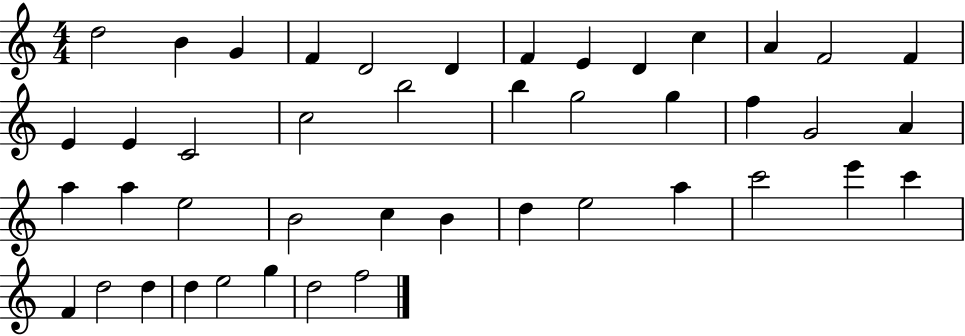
{
  \clef treble
  \numericTimeSignature
  \time 4/4
  \key c \major
  d''2 b'4 g'4 | f'4 d'2 d'4 | f'4 e'4 d'4 c''4 | a'4 f'2 f'4 | \break e'4 e'4 c'2 | c''2 b''2 | b''4 g''2 g''4 | f''4 g'2 a'4 | \break a''4 a''4 e''2 | b'2 c''4 b'4 | d''4 e''2 a''4 | c'''2 e'''4 c'''4 | \break f'4 d''2 d''4 | d''4 e''2 g''4 | d''2 f''2 | \bar "|."
}